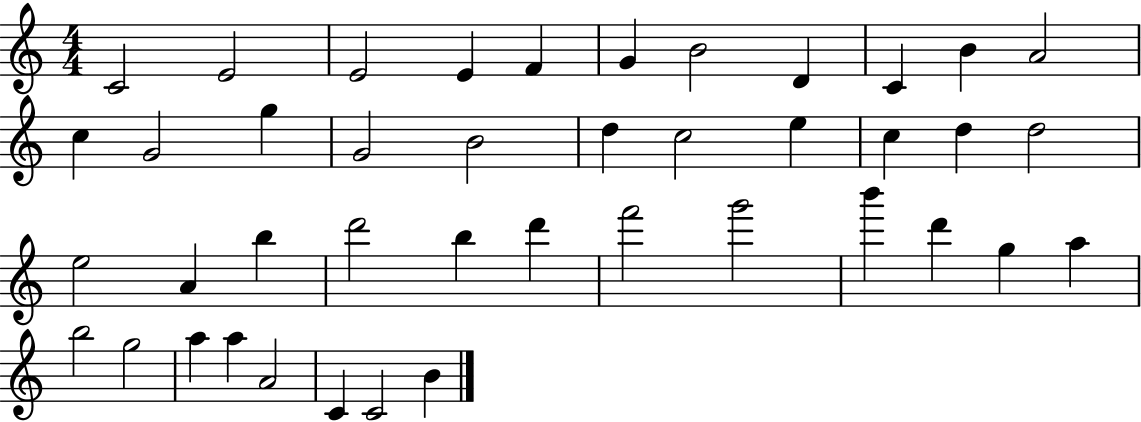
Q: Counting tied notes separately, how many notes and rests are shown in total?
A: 42